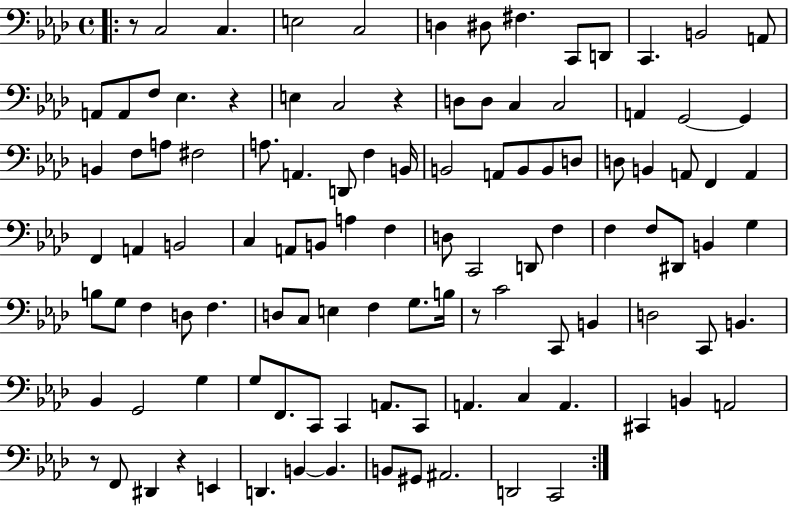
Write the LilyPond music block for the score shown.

{
  \clef bass
  \time 4/4
  \defaultTimeSignature
  \key aes \major
  \repeat volta 2 { \bar ".|:" r8 c2 c4. | e2 c2 | d4 dis8 fis4. c,8 d,8 | c,4. b,2 a,8 | \break a,8 a,8 f8 ees4. r4 | e4 c2 r4 | d8 d8 c4 c2 | a,4 g,2~ g,4 | \break b,4 f8 a8 fis2 | a8. a,4. d,8 f4 b,16 | b,2 a,8 b,8 b,8 d8 | d8 b,4 a,8 f,4 a,4 | \break f,4 a,4 b,2 | c4 a,8 b,8 a4 f4 | d8 c,2 d,8 f4 | f4 f8 dis,8 b,4 g4 | \break b8 g8 f4 d8 f4. | d8 c8 e4 f4 g8. b16 | r8 c'2 c,8 b,4 | d2 c,8 b,4. | \break bes,4 g,2 g4 | g8 f,8. c,8 c,4 a,8. c,8 | a,4. c4 a,4. | cis,4 b,4 a,2 | \break r8 f,8 dis,4 r4 e,4 | d,4. b,4~ b,4. | b,8 gis,8 ais,2. | d,2 c,2 | \break }
}